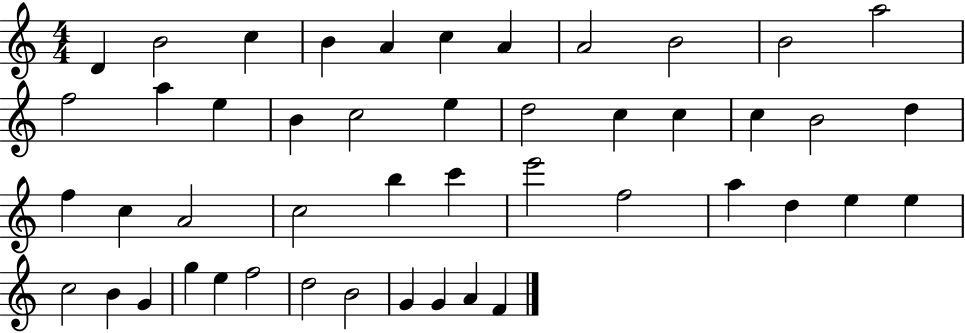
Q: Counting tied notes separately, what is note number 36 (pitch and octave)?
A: C5